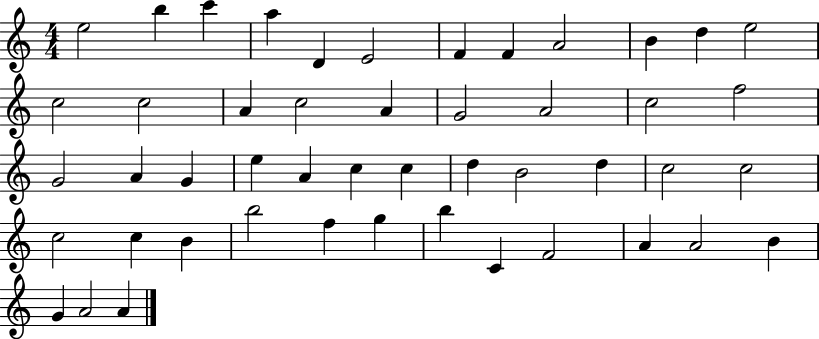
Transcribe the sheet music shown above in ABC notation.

X:1
T:
M:4/4
L:1/8
K:C
e4 b2 c'2 | a2 D2 E4 | F2 F2 A4 | B2 d2 e4 |
c4 c4 | A2 c4 A2 | G4 A4 | c4 f4 |
G4 A2 G2 | e2 A2 c2 c2 | d2 B4 d2 | c4 c4 |
c4 c2 B2 | b4 f2 g2 | b2 C2 F4 | A2 A4 B2 |
G2 A4 A2 |]